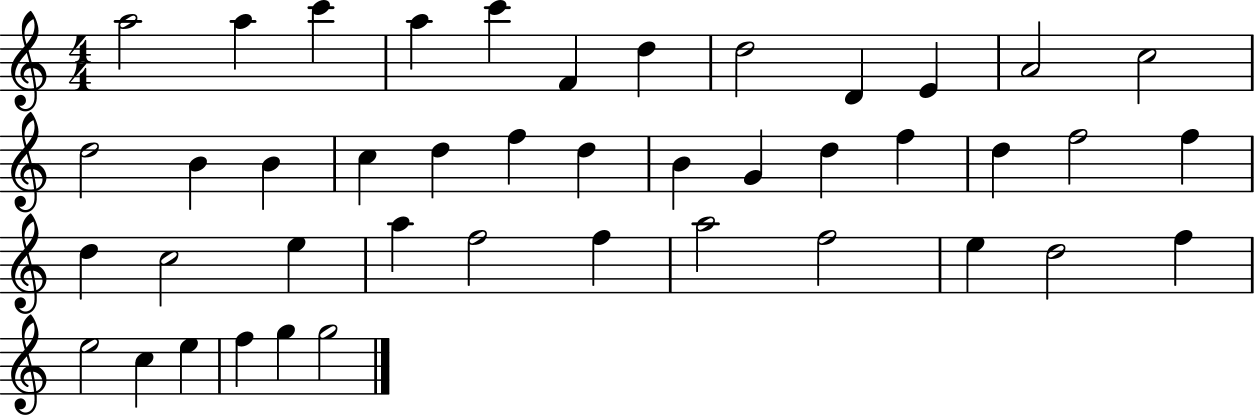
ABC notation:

X:1
T:
M:4/4
L:1/8
K:C
a4 a2 c'2 | a2 c'2 F2 d2 | d4 D2 E2 | A4 c4 |
d4 B2 B2 | c2 d2 f2 d2 | B2 G2 d2 f2 | d2 f4 f2 |
d2 c4 e2 | a2 f4 f2 | a4 f4 | e2 d4 f2 |
e4 c2 e2 | f2 g2 g4 |]